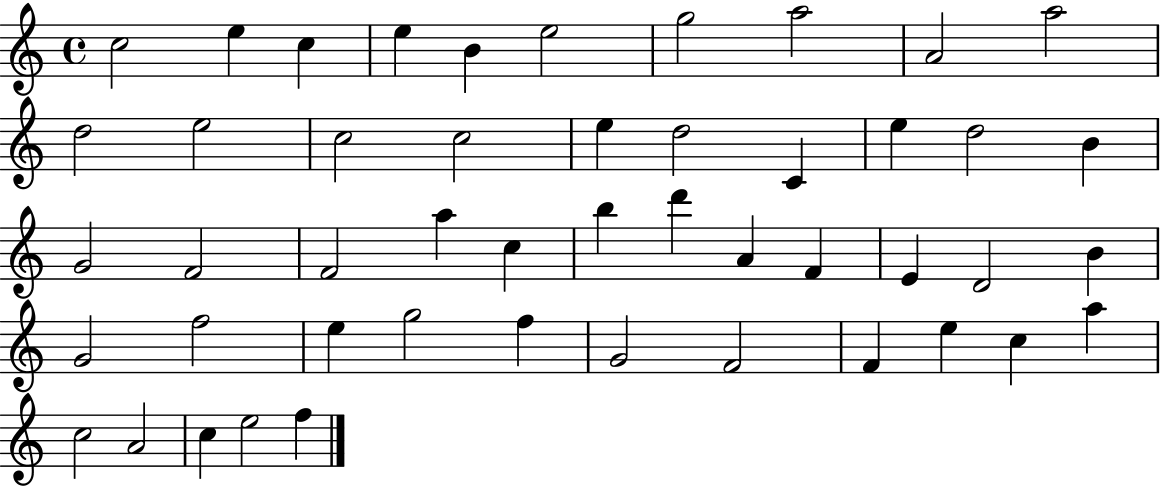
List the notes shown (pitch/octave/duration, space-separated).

C5/h E5/q C5/q E5/q B4/q E5/h G5/h A5/h A4/h A5/h D5/h E5/h C5/h C5/h E5/q D5/h C4/q E5/q D5/h B4/q G4/h F4/h F4/h A5/q C5/q B5/q D6/q A4/q F4/q E4/q D4/h B4/q G4/h F5/h E5/q G5/h F5/q G4/h F4/h F4/q E5/q C5/q A5/q C5/h A4/h C5/q E5/h F5/q